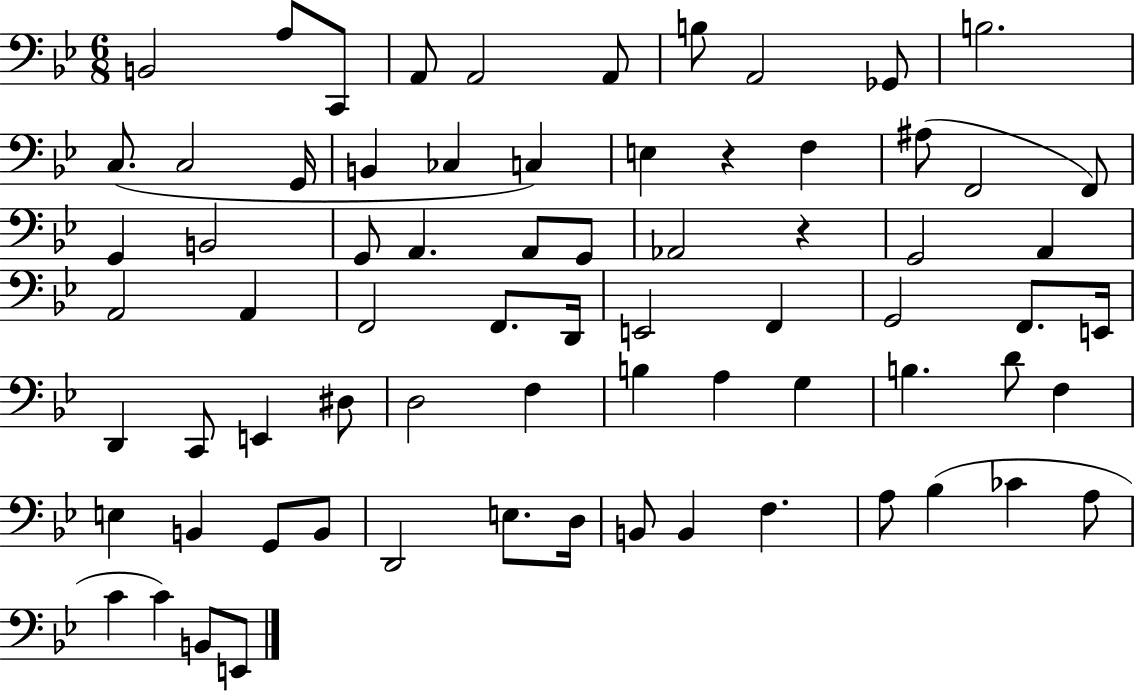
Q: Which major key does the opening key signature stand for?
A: Bb major